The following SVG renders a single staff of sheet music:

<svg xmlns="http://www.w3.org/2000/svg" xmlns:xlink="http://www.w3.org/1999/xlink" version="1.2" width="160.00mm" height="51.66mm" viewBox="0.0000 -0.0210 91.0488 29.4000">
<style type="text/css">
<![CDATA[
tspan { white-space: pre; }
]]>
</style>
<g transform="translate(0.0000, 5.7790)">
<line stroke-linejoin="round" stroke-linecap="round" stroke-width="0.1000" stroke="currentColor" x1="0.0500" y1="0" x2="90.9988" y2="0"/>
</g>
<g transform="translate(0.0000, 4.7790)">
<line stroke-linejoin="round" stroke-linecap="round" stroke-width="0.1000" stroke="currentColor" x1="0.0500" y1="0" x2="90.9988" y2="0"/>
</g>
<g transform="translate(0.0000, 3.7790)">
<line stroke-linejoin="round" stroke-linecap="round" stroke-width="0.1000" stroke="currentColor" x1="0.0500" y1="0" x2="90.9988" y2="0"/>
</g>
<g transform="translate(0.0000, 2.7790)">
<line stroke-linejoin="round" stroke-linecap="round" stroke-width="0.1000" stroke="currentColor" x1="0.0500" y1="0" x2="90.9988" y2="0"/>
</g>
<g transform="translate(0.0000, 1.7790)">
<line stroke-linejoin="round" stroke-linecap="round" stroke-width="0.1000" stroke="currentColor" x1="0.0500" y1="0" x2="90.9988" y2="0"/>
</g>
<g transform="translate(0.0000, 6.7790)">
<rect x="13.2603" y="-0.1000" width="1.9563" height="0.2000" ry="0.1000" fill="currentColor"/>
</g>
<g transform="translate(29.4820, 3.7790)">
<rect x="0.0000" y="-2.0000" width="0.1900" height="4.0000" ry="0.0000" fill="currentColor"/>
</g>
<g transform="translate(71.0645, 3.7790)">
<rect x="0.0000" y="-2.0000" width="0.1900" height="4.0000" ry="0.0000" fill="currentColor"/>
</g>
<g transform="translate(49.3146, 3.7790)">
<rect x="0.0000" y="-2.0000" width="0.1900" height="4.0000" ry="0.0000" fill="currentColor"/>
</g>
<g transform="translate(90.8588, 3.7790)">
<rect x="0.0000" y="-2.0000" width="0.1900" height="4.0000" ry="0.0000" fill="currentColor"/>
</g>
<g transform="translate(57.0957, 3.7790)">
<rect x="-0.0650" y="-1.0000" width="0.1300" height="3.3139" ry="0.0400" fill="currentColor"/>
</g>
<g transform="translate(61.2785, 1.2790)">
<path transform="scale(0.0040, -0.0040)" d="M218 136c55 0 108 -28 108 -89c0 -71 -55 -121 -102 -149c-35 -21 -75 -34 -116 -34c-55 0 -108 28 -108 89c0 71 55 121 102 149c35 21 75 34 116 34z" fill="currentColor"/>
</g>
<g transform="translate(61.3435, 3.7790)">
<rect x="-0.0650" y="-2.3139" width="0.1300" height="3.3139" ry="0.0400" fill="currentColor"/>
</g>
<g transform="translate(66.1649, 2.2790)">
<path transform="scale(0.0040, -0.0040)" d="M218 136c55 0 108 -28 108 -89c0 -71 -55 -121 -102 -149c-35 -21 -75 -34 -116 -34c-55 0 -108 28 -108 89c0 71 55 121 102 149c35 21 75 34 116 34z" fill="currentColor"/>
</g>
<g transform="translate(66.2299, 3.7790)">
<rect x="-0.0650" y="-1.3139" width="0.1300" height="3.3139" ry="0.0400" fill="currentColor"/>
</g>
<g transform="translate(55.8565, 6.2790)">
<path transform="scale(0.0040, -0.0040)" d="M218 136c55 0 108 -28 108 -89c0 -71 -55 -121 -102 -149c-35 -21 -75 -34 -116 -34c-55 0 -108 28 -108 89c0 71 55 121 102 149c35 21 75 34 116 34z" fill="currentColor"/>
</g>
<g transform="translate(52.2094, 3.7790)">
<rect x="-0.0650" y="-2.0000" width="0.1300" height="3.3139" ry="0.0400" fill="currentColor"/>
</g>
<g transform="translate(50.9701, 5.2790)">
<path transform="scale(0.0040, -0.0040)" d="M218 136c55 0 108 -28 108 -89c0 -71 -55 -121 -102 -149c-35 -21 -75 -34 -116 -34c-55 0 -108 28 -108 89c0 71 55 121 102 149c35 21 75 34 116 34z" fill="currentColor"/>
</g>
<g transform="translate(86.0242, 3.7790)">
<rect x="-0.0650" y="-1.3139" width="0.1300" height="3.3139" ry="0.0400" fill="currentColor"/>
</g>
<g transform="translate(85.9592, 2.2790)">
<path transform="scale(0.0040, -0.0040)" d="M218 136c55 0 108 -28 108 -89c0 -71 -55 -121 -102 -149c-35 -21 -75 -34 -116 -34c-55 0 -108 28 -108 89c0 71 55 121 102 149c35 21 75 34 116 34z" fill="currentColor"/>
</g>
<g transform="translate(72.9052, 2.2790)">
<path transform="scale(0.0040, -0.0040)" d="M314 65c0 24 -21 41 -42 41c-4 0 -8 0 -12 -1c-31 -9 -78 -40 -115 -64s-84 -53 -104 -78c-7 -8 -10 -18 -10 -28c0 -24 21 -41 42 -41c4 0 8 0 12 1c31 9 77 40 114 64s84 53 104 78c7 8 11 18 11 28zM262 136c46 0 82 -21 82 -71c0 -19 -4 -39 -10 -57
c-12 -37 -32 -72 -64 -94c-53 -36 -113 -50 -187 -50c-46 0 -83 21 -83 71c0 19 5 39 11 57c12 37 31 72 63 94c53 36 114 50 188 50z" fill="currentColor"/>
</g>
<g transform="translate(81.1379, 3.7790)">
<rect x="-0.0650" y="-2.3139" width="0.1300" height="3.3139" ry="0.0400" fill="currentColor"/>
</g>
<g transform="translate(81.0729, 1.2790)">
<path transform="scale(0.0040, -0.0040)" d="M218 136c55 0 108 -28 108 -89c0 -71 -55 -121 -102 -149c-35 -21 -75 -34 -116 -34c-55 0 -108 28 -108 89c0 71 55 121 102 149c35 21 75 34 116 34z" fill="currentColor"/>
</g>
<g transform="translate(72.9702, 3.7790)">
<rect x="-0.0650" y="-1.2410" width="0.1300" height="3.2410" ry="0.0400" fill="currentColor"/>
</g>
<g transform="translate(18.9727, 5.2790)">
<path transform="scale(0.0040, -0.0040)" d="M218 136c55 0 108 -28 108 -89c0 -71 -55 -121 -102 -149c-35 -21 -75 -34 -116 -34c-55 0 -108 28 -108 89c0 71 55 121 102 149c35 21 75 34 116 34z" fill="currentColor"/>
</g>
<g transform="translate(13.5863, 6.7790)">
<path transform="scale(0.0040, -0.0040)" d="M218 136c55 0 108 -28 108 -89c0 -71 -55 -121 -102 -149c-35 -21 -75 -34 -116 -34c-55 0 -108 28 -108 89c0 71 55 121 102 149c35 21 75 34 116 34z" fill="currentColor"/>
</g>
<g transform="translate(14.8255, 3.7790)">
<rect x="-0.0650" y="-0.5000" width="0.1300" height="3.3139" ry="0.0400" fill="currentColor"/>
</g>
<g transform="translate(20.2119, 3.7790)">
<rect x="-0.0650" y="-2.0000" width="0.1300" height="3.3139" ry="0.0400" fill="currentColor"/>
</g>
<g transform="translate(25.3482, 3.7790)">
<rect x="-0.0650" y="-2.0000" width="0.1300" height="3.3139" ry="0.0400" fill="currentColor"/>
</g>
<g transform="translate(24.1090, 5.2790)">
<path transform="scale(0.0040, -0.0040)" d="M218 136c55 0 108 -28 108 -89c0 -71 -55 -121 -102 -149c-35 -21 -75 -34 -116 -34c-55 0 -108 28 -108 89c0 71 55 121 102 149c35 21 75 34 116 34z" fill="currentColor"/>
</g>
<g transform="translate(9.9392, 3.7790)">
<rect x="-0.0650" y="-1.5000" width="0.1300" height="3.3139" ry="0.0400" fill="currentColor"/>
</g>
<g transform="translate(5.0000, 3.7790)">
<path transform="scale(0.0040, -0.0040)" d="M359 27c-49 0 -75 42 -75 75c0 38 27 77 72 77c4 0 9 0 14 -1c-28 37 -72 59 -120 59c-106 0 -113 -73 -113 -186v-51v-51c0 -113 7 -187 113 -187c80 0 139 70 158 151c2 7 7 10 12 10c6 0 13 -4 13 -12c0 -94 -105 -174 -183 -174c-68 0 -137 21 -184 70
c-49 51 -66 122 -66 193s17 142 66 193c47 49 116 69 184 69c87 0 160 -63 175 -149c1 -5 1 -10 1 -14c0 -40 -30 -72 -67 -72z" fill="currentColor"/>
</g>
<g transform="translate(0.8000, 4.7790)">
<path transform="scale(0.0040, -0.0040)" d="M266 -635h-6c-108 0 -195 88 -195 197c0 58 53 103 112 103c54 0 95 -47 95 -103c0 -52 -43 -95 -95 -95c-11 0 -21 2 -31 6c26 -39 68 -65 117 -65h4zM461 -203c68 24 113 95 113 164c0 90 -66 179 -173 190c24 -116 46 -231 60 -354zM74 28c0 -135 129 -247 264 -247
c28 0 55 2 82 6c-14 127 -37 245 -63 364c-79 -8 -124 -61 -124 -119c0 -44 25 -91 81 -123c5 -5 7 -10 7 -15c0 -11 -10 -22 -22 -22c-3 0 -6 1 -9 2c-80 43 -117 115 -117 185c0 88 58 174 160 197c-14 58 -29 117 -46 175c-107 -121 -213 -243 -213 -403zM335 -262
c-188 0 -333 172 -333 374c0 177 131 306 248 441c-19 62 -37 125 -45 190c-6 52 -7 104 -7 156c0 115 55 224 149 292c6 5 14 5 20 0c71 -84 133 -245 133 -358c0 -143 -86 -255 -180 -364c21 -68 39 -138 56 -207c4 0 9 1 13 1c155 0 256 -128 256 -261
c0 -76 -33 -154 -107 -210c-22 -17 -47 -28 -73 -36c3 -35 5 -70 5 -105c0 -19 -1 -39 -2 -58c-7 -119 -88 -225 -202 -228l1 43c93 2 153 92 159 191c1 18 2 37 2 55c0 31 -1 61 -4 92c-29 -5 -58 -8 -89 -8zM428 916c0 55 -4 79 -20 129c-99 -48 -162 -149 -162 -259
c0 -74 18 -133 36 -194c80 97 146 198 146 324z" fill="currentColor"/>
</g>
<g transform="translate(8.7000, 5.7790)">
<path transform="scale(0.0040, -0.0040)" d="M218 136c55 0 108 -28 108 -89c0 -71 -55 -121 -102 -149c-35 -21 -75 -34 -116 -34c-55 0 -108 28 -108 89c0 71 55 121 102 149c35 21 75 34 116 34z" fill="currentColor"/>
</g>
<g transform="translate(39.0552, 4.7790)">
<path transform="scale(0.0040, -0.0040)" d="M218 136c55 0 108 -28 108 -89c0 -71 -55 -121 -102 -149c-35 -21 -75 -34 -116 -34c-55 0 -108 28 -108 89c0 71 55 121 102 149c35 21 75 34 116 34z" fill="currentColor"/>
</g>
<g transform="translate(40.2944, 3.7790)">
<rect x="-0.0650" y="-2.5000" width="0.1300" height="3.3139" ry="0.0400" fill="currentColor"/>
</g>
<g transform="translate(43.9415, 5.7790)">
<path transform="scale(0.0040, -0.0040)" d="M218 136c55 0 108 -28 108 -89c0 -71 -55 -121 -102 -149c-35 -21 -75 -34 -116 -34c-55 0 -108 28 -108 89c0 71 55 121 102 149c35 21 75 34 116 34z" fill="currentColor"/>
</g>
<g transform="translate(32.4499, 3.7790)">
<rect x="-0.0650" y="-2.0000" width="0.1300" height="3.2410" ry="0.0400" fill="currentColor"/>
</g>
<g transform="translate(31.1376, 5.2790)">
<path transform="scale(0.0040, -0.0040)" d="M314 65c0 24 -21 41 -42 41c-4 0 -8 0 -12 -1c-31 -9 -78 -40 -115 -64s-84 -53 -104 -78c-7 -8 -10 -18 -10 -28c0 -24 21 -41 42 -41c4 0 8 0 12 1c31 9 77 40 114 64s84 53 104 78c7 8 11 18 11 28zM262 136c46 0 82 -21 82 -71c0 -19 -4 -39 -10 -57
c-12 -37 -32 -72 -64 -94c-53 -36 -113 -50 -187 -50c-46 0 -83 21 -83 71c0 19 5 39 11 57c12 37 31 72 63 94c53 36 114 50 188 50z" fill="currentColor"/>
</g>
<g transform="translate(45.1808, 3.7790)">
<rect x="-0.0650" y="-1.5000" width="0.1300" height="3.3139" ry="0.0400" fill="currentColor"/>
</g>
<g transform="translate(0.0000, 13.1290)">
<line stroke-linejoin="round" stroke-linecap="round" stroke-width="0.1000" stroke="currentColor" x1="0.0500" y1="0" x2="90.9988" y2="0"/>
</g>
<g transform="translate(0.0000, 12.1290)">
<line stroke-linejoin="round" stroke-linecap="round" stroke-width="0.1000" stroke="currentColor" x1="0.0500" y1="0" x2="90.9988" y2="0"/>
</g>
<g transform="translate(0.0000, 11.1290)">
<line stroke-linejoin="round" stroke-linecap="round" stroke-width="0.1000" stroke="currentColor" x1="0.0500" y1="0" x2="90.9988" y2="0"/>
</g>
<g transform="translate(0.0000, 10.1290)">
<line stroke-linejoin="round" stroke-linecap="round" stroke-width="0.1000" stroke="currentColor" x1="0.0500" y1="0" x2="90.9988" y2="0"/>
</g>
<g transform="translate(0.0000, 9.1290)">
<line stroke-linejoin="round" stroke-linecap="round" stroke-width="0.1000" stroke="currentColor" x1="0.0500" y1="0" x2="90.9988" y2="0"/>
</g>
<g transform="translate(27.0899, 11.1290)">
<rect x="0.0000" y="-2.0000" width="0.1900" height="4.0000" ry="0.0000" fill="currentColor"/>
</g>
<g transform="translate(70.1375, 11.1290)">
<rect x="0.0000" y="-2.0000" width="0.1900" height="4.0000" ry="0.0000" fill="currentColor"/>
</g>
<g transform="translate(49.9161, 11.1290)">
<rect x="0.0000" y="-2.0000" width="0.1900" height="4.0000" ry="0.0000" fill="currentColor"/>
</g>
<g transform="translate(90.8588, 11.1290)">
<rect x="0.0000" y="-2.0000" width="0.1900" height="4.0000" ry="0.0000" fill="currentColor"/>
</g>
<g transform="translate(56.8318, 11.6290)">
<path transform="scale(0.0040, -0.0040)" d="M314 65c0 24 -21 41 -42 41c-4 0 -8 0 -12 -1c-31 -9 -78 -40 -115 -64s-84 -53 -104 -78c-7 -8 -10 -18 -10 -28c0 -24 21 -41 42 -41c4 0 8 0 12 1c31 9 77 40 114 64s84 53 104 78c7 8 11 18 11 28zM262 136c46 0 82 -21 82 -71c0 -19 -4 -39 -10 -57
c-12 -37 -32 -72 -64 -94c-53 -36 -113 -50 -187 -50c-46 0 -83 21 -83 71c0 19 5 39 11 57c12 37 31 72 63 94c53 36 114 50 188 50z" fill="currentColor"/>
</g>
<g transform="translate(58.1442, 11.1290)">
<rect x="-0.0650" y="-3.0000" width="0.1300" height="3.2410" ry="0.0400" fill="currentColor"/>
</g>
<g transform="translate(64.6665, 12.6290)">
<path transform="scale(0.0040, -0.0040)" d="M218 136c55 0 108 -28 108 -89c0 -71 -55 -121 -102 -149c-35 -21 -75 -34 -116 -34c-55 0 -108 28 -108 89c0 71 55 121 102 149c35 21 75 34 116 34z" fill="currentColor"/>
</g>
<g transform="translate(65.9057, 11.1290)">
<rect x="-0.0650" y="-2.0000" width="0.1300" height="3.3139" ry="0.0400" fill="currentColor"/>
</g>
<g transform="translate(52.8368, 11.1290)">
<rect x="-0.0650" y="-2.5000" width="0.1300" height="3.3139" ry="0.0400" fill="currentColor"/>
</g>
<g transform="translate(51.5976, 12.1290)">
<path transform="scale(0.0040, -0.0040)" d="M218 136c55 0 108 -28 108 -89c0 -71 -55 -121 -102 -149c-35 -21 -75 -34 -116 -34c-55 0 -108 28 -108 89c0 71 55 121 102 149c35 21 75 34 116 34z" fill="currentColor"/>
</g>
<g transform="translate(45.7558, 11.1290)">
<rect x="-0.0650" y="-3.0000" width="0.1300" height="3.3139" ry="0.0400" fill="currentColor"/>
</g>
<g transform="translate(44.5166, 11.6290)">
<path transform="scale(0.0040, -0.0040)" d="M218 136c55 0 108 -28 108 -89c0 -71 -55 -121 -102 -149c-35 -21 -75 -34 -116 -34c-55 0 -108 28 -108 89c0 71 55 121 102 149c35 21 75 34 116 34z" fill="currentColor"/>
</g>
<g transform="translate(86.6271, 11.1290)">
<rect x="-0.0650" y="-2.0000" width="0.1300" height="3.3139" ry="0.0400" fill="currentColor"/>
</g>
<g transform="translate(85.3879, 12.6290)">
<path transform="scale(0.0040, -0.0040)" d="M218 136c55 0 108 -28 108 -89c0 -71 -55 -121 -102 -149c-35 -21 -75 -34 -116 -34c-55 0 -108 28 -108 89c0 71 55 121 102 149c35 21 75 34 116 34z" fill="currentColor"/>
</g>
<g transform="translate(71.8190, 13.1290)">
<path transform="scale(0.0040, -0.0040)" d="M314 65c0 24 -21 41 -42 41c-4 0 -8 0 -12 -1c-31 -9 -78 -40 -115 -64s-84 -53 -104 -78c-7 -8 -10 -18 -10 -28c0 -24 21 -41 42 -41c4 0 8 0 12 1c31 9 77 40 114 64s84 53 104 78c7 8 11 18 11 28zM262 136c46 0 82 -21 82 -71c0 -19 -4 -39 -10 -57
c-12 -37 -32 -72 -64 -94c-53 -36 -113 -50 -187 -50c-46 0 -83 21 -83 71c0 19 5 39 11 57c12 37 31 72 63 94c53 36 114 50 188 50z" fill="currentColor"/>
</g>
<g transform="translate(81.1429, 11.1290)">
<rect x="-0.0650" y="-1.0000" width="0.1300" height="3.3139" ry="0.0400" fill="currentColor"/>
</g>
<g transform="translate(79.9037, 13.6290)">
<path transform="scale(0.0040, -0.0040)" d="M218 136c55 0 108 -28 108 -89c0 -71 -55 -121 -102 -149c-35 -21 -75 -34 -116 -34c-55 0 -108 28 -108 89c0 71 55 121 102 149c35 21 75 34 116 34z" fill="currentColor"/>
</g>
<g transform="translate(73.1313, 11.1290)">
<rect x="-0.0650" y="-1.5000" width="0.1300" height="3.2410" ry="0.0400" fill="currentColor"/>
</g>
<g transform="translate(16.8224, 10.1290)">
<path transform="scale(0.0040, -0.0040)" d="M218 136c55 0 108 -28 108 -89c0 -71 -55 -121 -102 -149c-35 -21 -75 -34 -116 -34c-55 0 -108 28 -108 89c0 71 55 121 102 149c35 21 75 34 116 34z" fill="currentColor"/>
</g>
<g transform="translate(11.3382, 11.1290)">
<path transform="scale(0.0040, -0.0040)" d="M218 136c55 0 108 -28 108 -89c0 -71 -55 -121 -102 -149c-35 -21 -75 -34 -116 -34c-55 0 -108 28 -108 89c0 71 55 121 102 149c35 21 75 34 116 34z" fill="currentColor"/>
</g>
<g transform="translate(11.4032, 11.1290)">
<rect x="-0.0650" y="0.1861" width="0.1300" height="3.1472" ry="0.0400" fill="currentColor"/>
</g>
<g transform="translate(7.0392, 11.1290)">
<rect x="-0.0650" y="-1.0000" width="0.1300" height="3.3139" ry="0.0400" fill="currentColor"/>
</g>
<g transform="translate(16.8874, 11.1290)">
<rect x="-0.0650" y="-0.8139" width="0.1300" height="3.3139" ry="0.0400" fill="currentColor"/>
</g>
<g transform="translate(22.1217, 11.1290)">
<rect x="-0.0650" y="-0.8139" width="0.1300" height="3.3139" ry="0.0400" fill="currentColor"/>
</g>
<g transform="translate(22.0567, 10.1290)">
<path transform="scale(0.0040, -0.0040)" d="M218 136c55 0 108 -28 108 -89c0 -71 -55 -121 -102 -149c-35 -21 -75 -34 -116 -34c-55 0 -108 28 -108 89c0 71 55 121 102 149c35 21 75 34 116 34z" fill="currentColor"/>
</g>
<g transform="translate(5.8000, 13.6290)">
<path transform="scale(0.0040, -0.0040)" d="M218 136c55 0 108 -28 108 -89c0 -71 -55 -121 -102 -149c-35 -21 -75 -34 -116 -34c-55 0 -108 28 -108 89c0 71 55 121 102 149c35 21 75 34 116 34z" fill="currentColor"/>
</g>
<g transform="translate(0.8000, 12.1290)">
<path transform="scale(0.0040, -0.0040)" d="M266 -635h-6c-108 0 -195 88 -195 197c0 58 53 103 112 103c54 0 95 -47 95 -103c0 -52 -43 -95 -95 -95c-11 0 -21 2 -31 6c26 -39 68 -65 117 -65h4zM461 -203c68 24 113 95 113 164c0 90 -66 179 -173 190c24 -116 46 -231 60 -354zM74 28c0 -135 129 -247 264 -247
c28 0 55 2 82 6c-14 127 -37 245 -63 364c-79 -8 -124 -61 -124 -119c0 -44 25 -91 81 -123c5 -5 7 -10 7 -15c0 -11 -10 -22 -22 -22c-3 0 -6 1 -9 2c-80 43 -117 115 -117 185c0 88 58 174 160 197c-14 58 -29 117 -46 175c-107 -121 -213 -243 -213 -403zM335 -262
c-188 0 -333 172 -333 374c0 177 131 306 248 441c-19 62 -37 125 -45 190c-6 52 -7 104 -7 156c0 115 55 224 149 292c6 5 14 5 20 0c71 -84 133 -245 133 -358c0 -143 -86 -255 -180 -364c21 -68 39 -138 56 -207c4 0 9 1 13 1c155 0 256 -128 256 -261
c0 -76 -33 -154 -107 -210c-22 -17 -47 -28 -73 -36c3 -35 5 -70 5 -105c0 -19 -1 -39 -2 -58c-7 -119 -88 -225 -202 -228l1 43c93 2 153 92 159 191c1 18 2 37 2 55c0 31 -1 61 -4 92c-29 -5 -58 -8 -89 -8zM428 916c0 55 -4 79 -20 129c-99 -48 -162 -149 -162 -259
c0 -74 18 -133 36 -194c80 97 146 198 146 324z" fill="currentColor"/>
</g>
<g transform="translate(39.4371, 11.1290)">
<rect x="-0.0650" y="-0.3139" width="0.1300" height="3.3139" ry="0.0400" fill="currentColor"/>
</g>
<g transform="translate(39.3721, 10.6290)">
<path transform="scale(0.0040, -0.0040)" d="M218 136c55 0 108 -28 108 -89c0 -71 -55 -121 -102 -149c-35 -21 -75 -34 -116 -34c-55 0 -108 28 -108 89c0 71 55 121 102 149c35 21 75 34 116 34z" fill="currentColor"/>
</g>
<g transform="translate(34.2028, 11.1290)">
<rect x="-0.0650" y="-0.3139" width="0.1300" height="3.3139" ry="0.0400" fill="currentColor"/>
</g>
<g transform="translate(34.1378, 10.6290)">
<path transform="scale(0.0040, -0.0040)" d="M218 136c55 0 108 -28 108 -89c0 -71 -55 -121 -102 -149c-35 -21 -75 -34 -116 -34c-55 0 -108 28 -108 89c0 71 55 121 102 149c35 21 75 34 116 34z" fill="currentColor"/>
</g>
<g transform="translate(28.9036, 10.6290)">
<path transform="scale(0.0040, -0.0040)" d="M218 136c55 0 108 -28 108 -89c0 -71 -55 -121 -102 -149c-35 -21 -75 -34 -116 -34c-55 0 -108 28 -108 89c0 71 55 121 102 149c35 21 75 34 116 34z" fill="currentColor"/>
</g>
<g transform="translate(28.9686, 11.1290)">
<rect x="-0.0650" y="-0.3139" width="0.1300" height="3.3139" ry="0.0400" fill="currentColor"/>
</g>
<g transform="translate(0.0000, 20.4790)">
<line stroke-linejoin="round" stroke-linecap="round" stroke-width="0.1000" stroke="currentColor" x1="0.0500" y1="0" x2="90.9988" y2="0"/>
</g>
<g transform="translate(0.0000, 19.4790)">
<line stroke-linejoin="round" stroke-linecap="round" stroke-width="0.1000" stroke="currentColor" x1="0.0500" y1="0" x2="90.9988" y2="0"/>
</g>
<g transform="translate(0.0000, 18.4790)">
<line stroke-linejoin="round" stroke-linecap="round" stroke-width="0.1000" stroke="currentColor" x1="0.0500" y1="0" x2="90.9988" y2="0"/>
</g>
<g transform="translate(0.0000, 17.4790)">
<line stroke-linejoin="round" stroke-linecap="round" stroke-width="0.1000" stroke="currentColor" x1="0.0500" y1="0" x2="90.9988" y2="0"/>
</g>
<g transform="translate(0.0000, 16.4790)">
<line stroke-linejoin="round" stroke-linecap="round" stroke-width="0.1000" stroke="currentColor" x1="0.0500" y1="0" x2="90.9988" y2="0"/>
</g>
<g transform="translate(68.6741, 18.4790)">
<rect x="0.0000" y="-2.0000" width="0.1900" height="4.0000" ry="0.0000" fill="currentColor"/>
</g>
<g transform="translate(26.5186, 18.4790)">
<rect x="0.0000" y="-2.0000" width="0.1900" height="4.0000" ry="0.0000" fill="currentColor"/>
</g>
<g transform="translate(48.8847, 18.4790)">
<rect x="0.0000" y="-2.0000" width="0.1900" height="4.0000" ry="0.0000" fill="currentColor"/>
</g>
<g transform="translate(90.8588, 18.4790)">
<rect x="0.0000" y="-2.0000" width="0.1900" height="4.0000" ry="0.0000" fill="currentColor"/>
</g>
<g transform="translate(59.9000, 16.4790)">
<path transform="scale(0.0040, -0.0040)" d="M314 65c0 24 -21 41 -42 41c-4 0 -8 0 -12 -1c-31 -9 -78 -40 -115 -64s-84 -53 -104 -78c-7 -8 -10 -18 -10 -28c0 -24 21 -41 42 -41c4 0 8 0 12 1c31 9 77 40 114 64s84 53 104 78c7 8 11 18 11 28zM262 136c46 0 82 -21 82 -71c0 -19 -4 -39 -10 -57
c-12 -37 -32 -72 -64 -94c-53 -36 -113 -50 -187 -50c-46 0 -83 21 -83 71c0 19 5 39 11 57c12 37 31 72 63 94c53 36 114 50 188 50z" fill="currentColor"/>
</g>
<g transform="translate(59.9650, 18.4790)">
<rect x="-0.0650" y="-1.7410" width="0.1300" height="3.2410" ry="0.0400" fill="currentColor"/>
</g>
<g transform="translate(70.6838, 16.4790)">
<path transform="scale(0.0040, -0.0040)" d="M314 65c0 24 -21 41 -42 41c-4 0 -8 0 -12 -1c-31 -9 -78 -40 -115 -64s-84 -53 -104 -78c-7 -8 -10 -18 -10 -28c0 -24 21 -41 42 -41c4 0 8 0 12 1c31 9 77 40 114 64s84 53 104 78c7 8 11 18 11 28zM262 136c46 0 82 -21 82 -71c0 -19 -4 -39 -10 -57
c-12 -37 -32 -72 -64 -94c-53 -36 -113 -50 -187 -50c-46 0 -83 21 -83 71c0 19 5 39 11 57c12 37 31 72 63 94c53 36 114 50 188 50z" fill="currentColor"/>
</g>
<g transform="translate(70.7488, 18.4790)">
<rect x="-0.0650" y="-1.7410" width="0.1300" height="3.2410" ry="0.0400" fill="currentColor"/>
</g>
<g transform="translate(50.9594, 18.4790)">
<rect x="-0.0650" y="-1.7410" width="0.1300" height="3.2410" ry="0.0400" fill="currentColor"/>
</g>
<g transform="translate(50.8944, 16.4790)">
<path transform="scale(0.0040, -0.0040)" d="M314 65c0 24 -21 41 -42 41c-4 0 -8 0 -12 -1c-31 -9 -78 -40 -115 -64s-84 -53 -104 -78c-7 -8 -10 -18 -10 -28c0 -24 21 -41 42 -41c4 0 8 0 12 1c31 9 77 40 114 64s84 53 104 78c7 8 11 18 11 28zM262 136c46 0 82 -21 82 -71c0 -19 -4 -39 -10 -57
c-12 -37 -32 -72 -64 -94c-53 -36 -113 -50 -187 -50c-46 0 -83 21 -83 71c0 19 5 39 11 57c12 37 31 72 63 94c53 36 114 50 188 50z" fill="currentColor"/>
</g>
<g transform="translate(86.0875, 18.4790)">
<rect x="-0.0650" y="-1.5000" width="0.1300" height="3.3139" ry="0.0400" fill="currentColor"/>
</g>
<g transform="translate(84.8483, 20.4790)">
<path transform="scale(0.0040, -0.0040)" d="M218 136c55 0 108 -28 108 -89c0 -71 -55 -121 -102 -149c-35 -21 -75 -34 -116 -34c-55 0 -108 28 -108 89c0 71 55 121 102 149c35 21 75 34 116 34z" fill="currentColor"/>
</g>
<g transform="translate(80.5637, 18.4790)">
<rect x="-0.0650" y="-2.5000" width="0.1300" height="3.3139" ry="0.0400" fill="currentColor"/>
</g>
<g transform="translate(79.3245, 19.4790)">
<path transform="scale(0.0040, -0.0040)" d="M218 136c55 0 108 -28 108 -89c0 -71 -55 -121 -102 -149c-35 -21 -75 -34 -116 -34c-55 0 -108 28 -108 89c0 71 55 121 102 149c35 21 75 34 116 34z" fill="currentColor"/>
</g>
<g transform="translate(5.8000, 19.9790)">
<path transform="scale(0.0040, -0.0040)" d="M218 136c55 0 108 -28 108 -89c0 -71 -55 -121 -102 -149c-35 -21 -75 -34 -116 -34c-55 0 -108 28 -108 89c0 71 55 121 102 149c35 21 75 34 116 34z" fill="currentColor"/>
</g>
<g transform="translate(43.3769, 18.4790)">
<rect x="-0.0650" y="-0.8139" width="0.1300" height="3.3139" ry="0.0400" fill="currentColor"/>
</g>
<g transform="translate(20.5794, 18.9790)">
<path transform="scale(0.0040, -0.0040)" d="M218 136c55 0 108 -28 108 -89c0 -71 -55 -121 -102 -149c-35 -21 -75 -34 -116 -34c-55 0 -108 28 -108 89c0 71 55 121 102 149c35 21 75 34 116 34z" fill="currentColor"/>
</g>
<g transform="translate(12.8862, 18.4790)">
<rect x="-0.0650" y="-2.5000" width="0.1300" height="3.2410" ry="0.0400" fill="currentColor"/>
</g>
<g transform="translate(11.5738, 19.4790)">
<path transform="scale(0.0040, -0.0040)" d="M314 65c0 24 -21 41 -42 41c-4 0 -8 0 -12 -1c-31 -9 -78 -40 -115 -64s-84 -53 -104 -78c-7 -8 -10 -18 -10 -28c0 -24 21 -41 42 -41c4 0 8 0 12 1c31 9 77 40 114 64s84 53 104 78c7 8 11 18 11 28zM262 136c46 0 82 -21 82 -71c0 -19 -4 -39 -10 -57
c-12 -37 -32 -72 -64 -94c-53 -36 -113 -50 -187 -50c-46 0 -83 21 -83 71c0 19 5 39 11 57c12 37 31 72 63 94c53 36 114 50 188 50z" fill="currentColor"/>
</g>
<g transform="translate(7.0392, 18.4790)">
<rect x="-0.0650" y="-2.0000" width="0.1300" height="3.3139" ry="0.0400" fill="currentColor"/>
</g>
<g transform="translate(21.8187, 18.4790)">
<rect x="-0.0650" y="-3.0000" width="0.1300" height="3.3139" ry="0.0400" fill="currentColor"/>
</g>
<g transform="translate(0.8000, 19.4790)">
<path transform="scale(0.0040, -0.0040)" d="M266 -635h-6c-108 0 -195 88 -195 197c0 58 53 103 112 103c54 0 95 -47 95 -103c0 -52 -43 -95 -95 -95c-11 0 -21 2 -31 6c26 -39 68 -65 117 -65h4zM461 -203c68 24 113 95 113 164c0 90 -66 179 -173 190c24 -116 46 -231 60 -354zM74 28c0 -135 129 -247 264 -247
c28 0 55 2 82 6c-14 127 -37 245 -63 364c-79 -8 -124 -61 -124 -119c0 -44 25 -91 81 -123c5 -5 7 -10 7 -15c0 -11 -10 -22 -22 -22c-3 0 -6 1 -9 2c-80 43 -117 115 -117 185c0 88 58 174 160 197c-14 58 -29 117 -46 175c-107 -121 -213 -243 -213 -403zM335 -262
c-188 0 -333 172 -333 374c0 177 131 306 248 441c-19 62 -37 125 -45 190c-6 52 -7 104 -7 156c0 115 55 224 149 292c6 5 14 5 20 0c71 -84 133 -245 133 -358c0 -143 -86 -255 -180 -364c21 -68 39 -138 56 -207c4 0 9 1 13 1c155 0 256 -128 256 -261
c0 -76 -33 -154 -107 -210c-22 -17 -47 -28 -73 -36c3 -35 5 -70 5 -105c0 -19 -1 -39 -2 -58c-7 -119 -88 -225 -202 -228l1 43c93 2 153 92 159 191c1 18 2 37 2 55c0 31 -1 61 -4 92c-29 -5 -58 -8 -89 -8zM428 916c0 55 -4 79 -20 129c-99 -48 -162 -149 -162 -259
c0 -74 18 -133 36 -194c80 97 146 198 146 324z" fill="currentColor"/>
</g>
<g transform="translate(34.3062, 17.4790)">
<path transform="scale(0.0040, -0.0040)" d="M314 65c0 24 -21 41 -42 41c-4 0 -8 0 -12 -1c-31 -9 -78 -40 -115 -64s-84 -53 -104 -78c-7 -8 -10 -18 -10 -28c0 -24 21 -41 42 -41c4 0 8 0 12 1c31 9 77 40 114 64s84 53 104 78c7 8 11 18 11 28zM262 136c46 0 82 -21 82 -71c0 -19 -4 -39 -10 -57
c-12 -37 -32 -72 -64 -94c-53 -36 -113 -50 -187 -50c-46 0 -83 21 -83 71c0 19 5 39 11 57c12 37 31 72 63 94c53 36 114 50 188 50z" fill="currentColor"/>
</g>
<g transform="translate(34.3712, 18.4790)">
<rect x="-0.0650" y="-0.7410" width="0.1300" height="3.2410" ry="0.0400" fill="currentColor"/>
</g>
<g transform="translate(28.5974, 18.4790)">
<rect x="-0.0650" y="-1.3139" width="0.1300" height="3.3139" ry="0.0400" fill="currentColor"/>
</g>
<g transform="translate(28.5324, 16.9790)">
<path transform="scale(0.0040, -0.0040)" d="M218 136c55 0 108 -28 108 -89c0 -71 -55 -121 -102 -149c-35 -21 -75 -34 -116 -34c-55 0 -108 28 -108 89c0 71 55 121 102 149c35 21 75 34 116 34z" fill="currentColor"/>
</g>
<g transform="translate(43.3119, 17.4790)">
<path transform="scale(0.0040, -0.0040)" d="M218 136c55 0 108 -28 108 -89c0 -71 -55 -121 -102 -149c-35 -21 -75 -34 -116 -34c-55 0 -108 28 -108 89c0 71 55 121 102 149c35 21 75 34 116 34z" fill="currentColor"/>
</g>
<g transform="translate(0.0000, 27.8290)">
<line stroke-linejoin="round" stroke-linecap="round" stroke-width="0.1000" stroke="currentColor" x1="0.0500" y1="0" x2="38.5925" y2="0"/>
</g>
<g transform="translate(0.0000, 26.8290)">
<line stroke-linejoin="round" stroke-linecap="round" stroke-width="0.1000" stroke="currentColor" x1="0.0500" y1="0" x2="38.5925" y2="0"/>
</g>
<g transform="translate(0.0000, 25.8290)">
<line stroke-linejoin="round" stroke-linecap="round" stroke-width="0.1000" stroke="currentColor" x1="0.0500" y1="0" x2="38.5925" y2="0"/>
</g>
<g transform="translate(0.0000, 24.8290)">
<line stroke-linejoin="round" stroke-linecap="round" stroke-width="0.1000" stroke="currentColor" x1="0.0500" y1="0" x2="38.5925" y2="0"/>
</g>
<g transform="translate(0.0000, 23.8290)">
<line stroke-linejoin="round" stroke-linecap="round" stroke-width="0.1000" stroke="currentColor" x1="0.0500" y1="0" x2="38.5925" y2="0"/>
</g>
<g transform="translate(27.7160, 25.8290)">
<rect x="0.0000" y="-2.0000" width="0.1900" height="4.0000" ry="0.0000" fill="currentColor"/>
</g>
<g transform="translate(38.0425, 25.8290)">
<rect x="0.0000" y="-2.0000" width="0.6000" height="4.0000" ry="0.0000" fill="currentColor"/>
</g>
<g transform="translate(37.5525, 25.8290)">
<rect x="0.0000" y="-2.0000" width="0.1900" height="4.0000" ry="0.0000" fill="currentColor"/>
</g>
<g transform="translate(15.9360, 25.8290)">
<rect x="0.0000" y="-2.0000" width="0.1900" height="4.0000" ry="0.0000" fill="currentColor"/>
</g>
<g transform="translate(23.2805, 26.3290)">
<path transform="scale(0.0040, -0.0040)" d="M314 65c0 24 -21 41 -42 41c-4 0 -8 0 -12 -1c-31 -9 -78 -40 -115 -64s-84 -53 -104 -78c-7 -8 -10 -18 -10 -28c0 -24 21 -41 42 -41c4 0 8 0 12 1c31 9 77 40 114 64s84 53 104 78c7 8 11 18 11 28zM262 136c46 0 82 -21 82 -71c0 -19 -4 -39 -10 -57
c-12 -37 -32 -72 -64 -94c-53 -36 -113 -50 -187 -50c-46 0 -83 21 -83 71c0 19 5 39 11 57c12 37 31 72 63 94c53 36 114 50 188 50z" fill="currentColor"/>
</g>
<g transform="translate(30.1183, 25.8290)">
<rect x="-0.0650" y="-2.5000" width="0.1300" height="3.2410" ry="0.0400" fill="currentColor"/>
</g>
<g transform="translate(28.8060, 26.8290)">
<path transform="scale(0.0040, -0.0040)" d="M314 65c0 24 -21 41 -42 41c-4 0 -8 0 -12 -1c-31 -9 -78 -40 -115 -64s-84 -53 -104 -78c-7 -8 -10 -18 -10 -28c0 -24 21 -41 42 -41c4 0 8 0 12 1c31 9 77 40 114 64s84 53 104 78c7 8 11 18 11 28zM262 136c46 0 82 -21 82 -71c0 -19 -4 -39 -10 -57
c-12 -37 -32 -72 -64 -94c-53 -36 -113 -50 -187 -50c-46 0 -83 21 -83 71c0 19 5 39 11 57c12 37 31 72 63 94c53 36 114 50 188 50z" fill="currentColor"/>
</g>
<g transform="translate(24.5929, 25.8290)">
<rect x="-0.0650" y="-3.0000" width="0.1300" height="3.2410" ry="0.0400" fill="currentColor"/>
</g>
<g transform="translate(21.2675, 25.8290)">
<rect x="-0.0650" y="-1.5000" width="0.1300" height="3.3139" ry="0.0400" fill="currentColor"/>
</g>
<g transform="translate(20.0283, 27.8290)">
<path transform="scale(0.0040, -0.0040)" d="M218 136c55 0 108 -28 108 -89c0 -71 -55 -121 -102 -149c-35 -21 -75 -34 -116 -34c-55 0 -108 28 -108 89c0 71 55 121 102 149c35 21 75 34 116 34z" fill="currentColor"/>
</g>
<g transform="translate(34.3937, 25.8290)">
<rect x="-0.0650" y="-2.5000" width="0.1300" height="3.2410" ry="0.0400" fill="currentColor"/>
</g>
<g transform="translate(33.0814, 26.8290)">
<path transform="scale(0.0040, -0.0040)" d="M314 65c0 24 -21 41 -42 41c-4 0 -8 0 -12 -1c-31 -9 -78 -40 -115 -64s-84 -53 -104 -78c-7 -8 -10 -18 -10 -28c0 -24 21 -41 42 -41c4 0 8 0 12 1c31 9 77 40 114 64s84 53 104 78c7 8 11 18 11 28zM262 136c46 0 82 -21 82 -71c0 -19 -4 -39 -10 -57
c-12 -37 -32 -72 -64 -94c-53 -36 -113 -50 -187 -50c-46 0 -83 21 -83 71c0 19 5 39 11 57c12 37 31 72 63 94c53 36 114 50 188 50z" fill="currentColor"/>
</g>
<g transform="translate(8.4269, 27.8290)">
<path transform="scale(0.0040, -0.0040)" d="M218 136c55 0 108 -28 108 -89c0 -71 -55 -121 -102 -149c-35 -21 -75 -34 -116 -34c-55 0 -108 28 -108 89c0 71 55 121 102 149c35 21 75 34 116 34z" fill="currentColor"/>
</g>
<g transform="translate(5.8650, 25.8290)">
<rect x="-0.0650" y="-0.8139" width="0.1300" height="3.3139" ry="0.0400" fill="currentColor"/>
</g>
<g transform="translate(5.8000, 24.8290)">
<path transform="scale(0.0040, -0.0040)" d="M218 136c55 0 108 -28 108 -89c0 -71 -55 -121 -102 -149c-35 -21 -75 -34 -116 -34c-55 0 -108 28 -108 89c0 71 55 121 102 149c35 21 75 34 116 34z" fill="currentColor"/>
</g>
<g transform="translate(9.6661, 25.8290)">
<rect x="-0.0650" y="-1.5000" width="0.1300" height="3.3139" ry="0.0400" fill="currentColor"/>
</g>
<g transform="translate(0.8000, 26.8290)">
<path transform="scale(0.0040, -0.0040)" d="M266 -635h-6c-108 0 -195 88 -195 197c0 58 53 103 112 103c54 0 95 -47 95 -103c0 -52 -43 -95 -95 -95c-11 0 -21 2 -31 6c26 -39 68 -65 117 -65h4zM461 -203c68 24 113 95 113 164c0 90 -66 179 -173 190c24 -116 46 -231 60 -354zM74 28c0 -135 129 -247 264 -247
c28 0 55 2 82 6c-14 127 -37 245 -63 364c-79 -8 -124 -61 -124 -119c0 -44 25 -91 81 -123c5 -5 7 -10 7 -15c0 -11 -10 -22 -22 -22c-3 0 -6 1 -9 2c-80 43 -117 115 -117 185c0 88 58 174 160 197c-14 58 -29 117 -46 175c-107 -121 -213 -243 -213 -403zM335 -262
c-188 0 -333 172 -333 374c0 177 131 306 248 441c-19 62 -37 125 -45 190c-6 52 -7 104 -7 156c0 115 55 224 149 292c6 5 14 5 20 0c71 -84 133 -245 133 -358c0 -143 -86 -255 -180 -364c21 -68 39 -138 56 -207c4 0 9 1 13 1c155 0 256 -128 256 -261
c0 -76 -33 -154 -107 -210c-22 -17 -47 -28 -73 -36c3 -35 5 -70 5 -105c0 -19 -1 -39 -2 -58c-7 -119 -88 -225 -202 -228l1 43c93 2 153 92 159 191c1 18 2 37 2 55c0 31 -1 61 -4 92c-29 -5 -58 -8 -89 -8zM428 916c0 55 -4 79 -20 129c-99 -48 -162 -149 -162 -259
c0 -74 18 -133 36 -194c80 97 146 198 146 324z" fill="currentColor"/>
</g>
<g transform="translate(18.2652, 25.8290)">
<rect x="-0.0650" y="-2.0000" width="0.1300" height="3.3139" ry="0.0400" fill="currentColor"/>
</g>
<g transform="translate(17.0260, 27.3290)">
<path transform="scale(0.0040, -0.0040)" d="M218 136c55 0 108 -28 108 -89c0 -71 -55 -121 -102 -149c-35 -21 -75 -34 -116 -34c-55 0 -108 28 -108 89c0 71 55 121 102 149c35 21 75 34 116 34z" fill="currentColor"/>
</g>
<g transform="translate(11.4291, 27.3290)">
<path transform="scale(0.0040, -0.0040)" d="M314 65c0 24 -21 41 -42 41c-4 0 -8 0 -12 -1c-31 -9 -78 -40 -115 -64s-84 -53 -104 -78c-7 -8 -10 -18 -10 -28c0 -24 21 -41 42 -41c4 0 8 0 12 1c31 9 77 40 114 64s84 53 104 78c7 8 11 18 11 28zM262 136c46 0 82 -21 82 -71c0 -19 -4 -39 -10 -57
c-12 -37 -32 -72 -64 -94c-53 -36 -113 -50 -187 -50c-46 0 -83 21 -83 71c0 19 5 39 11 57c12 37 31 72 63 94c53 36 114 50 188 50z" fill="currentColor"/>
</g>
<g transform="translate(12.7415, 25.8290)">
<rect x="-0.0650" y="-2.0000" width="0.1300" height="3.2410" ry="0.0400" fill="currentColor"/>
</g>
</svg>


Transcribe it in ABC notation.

X:1
T:
M:C
L:1/8
K:C
E2 C2 F2 F2 | F4 G2 E2 | F2 D2 g2 e2 | e4 g2 e2 |
D2 B2 d2 d2 | c2 c2 c2 A2 | G2 A4 F2 | E4 D2 F2 |
F2 G4 A2 | e2 d4 d2 | f4 f4 | f4 G2 E2 |
d2 E2 F4 | F2 E2 A4 | G4 G4 |]